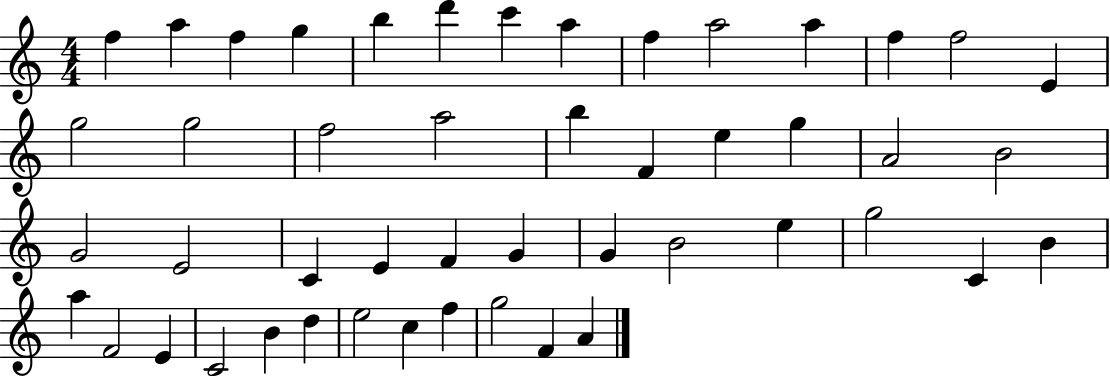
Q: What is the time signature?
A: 4/4